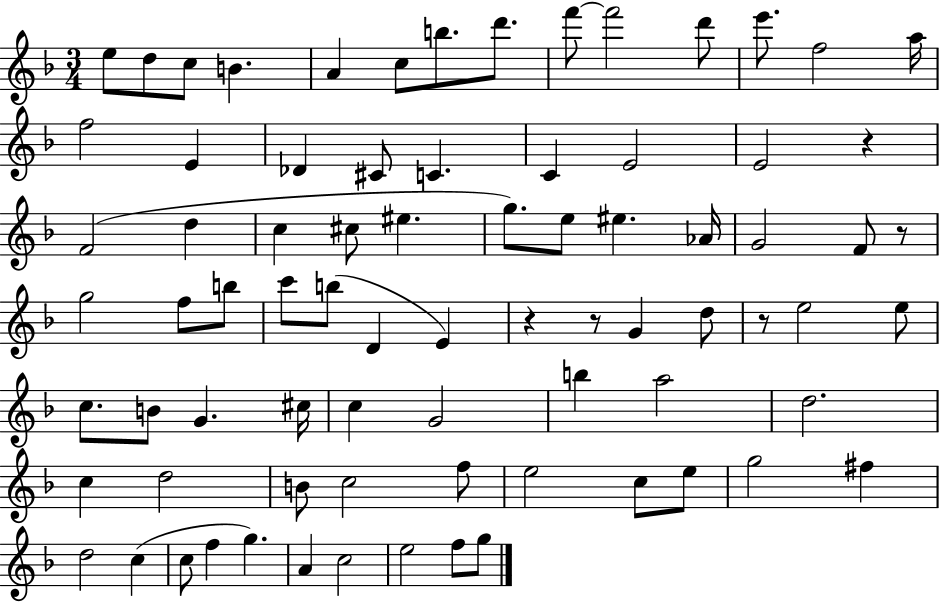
X:1
T:
M:3/4
L:1/8
K:F
e d c =B3 | A2 c =b3/2 d'3/2 | f'- f'4 d' | e'3/2 f4 a/2 |
f4 E2 | _D2 ^C =C3 | C2 E4 | E4 z2 |
(F4 d2 | c2 ^c ^e3 | g3/2) e ^e3 _A/2 | G4 F z |
g4 f =b | c' (=b D2 E2) | z2 z G2 d | z e4 e |
c3/2 =B G3 ^c/2 | c2 G4 | =b2 a4 | d6 |
c2 d4 | =B c4 f | e4 c e | g4 ^f2 |
d4 (c2 | c f2 g3) | A2 c4 | e4 f g |]